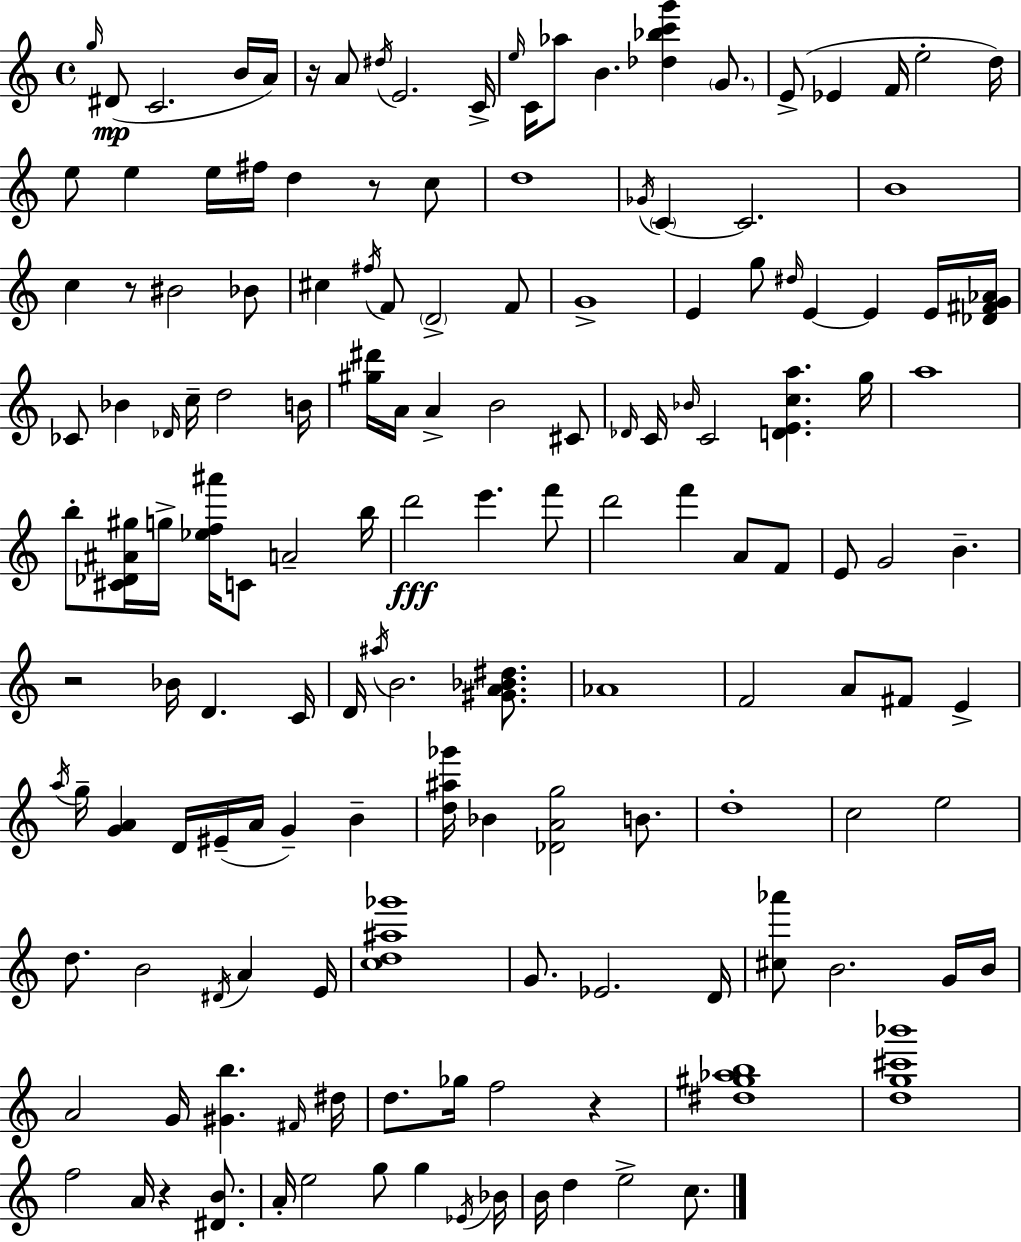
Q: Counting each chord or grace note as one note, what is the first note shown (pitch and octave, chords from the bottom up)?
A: G5